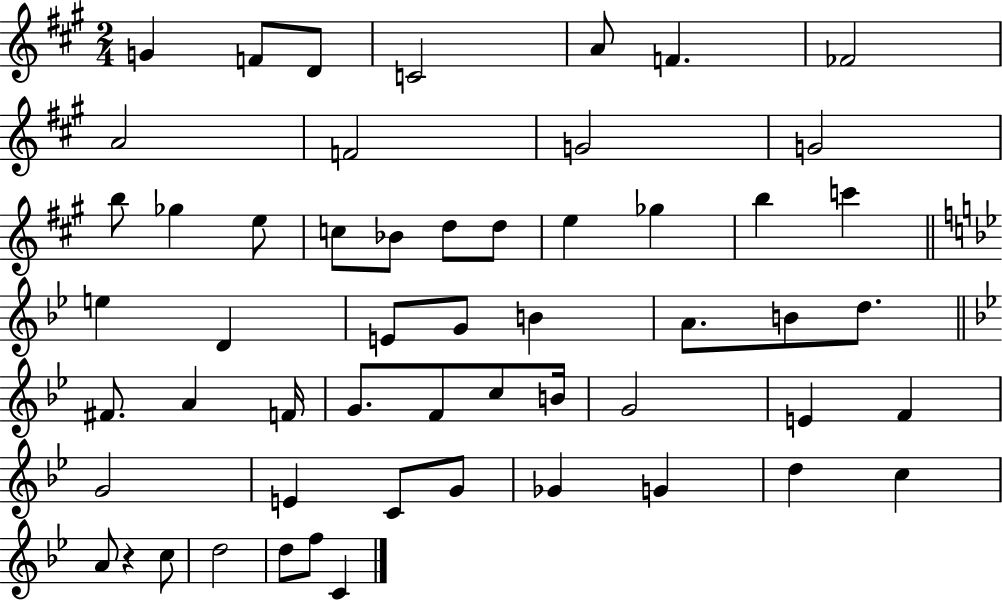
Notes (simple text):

G4/q F4/e D4/e C4/h A4/e F4/q. Fb4/h A4/h F4/h G4/h G4/h B5/e Gb5/q E5/e C5/e Bb4/e D5/e D5/e E5/q Gb5/q B5/q C6/q E5/q D4/q E4/e G4/e B4/q A4/e. B4/e D5/e. F#4/e. A4/q F4/s G4/e. F4/e C5/e B4/s G4/h E4/q F4/q G4/h E4/q C4/e G4/e Gb4/q G4/q D5/q C5/q A4/e R/q C5/e D5/h D5/e F5/e C4/q